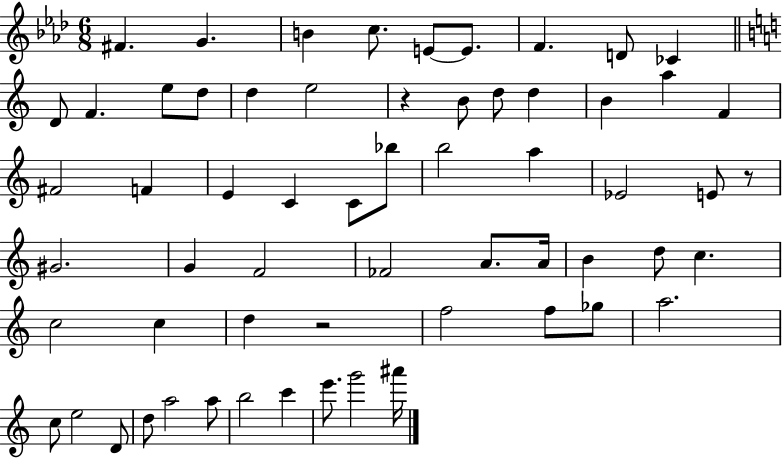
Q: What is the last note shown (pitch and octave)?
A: A#6